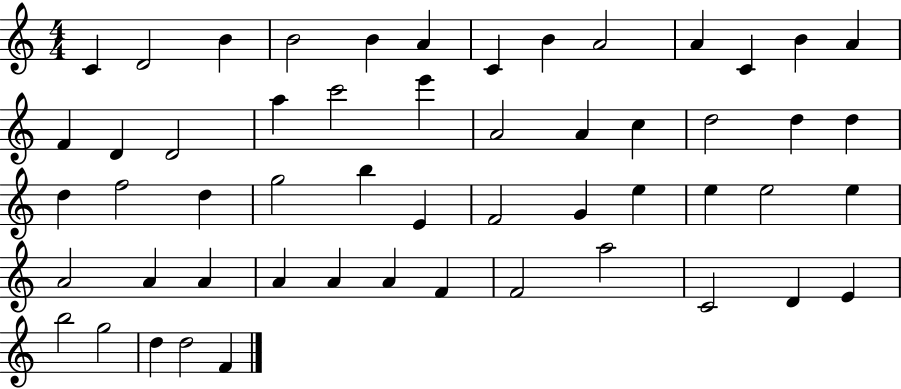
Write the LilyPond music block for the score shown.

{
  \clef treble
  \numericTimeSignature
  \time 4/4
  \key c \major
  c'4 d'2 b'4 | b'2 b'4 a'4 | c'4 b'4 a'2 | a'4 c'4 b'4 a'4 | \break f'4 d'4 d'2 | a''4 c'''2 e'''4 | a'2 a'4 c''4 | d''2 d''4 d''4 | \break d''4 f''2 d''4 | g''2 b''4 e'4 | f'2 g'4 e''4 | e''4 e''2 e''4 | \break a'2 a'4 a'4 | a'4 a'4 a'4 f'4 | f'2 a''2 | c'2 d'4 e'4 | \break b''2 g''2 | d''4 d''2 f'4 | \bar "|."
}